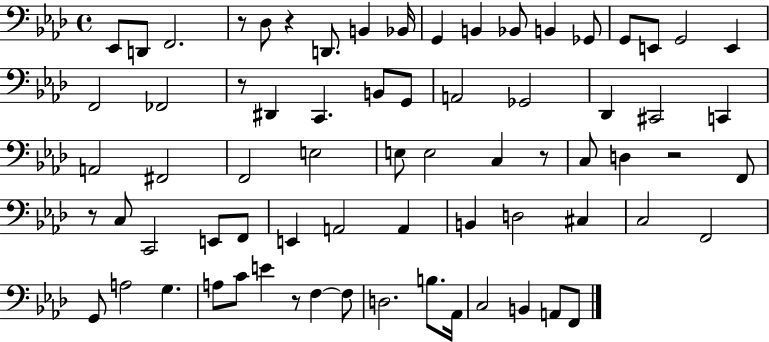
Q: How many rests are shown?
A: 7